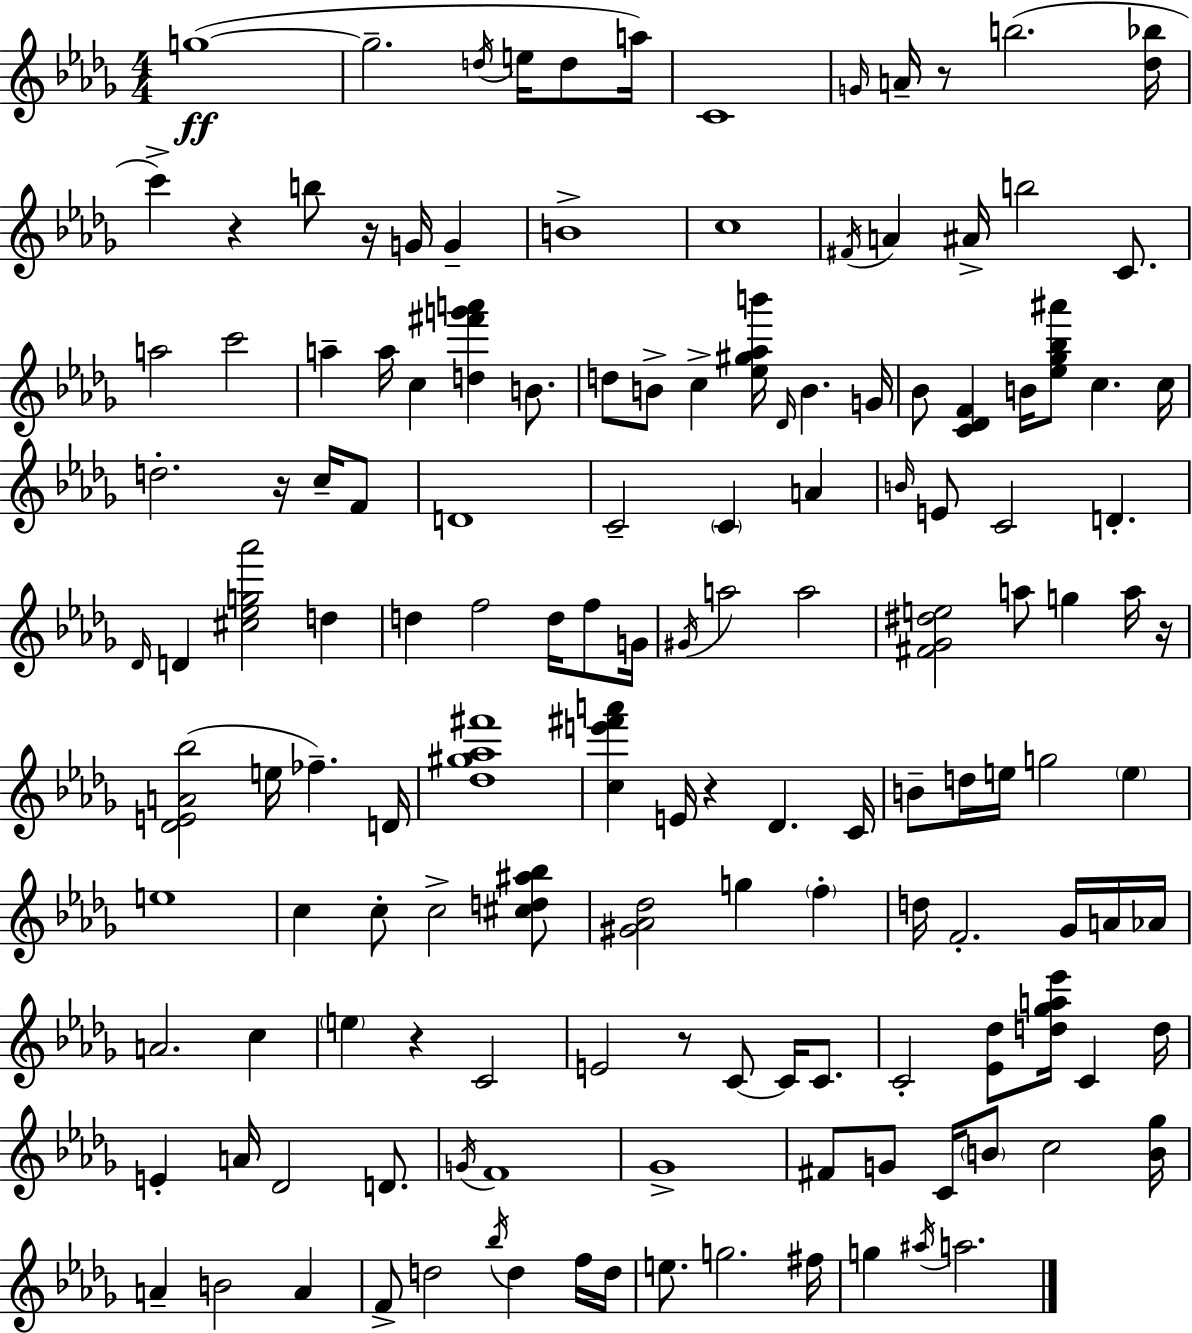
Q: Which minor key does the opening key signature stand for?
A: Bb minor